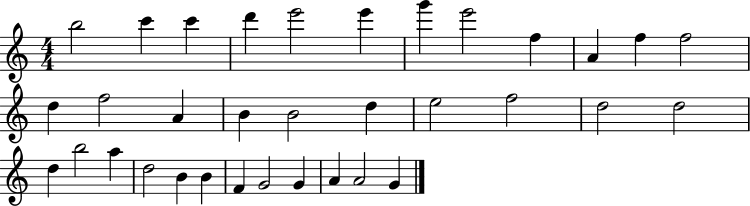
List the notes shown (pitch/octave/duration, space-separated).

B5/h C6/q C6/q D6/q E6/h E6/q G6/q E6/h F5/q A4/q F5/q F5/h D5/q F5/h A4/q B4/q B4/h D5/q E5/h F5/h D5/h D5/h D5/q B5/h A5/q D5/h B4/q B4/q F4/q G4/h G4/q A4/q A4/h G4/q